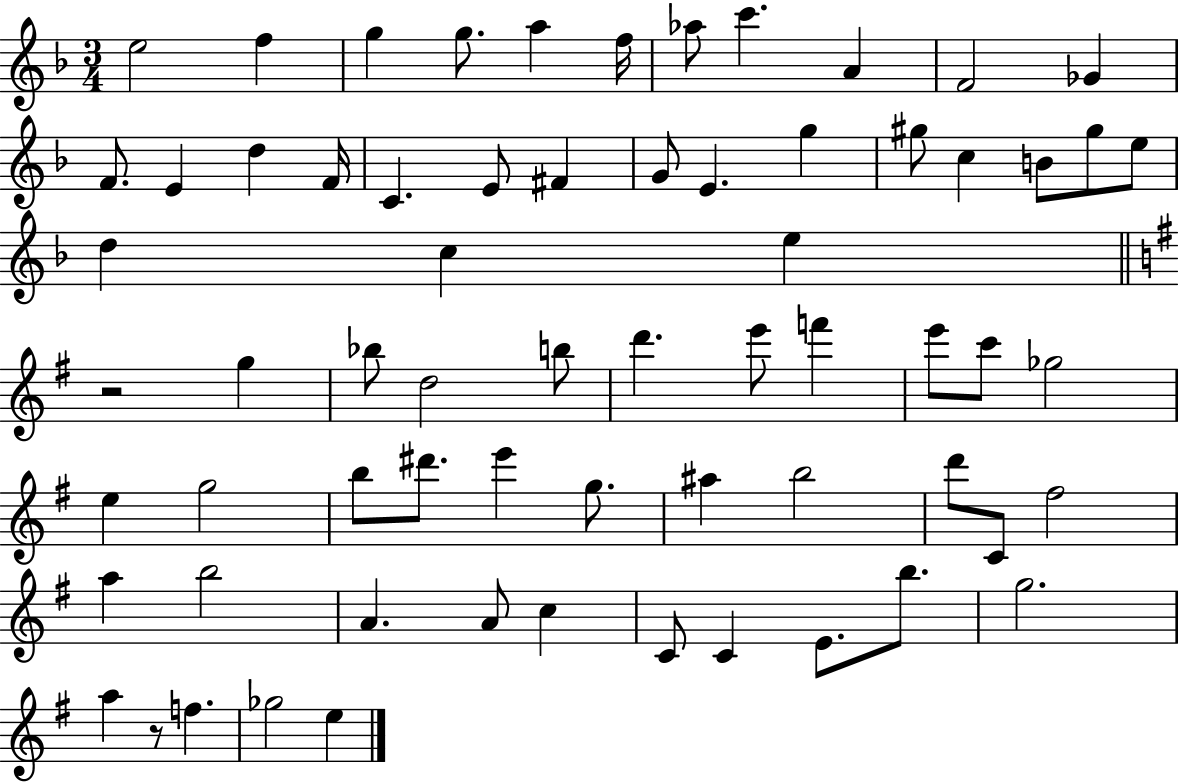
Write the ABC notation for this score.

X:1
T:
M:3/4
L:1/8
K:F
e4 f2 | g2 g3/2 a2 f/2 | _a c'3 =A2 | F4 _G2 |
F3/2 E2 d2 F/2 | C3 E ^F2 | G E3 g2 | ^g c2 =B ^g e |
d2 c2 e2 ||
K:G
z4 g2 | _b d4 =b | d'3 e' =f'2 | e' c' _g4 |
e2 g4 | b ^d'3/2 e'2 g3/2 | ^a2 b4 | d' C f4 |
a2 b4 | A3 A c2 | C C2 E3/2 b3/2 | g6 |
a2 z =f3 | _g4 e2 |]